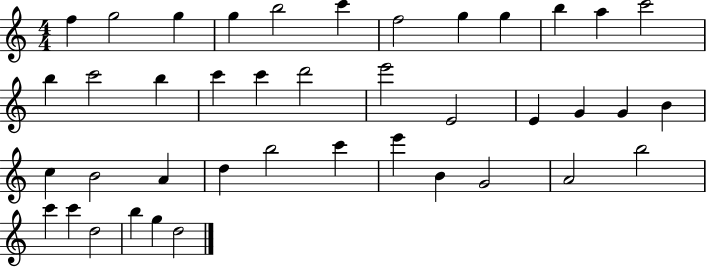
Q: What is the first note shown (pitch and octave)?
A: F5